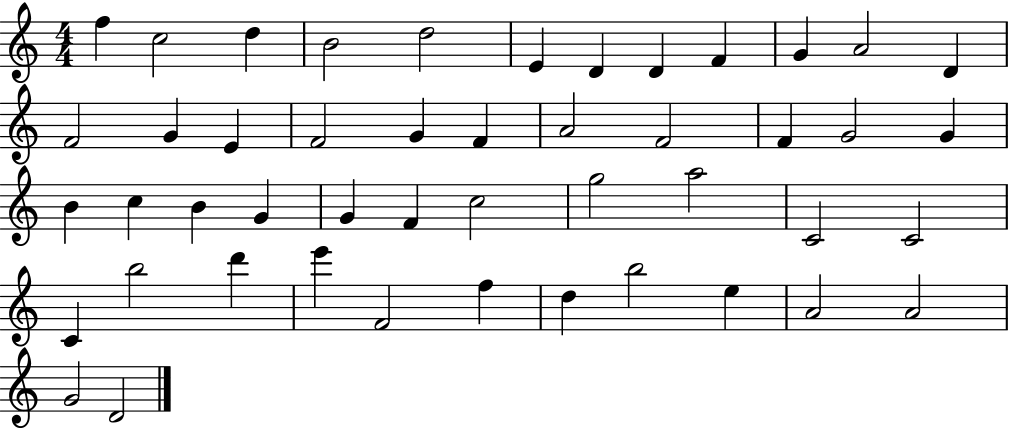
F5/q C5/h D5/q B4/h D5/h E4/q D4/q D4/q F4/q G4/q A4/h D4/q F4/h G4/q E4/q F4/h G4/q F4/q A4/h F4/h F4/q G4/h G4/q B4/q C5/q B4/q G4/q G4/q F4/q C5/h G5/h A5/h C4/h C4/h C4/q B5/h D6/q E6/q F4/h F5/q D5/q B5/h E5/q A4/h A4/h G4/h D4/h